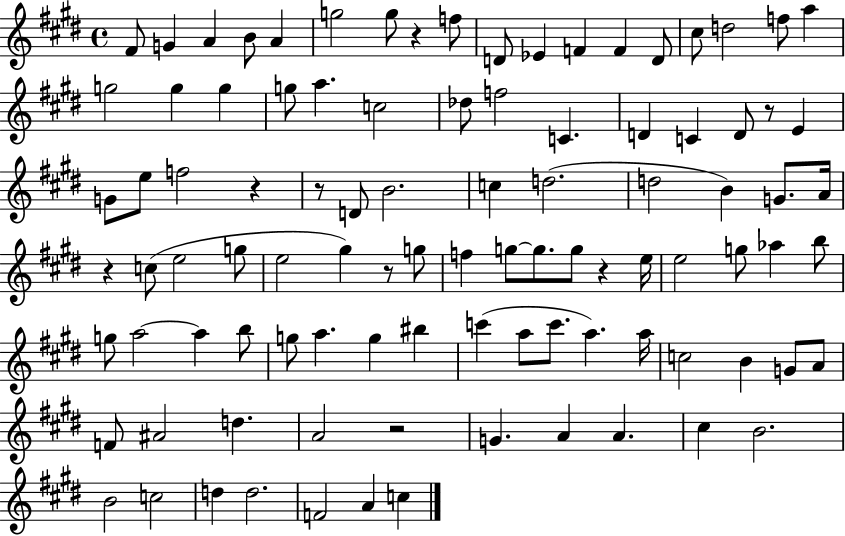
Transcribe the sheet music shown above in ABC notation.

X:1
T:
M:C
L:1/8
K:E
F =G2 A2 B A2 | =g4 =g z2 =f | =D _E2 =F2 =F2 =D | c =d4 =f a2 |
=g4 =g2 =g2 | =g a3 =c4 | _d =f4 =C3 | =D2 =C2 =D z E2 |
=G e =f4 z2 | z =D B6 | =c2 (=d6 | =d4 B2) =G3/2 A/2 |
z2 (=c e4 =g | e4 g2) z =g | =f2 =g- =g3/2 =g z2 e/2 | e4 =g _a2 b |
=g a4- a2 b | =g a3 =g2 ^b2 | (=c'2 a =c'3/2 a3) a/2 | =c4 B2 =G A |
=F ^A4 =d3 | A4 z4 | =G3 A2 A3 | c2 B6 |
B4 =c4 | =d2 =d6 | =F4 A2 =c2 |]